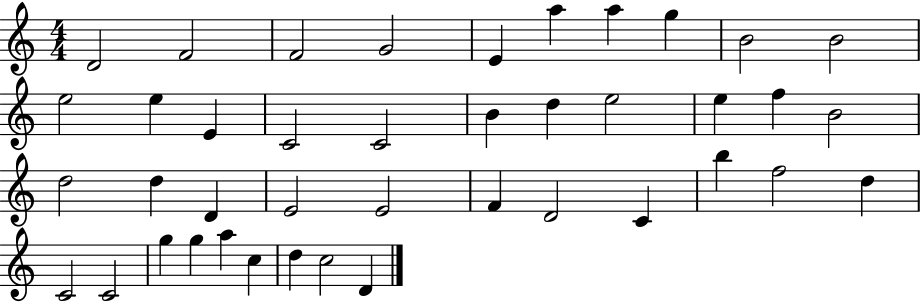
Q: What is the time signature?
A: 4/4